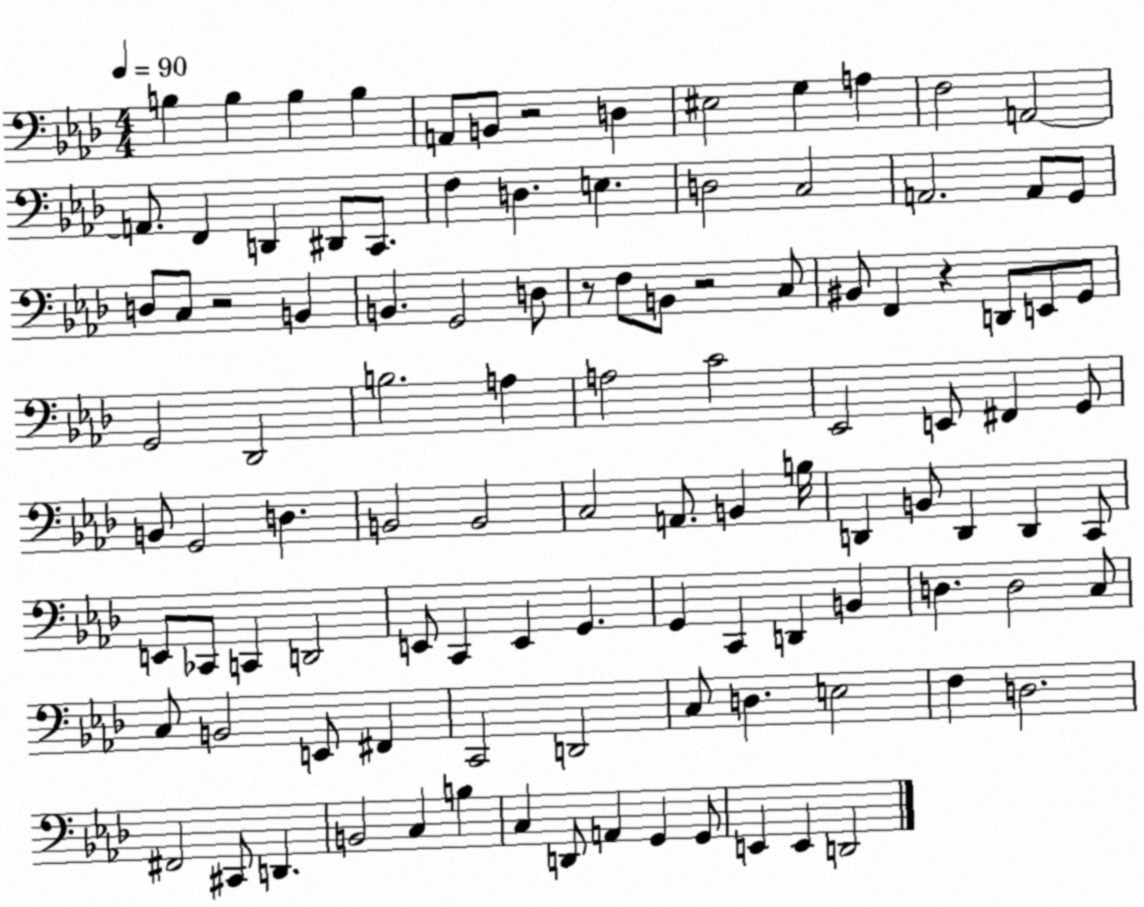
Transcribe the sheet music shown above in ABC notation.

X:1
T:
M:4/4
L:1/8
Q:1/4=90
K:Ab clef=bass
=B,2 =B,2 =B,2 =B,2 | =A,, =B,, z4 =D,2 | ^E,4 G,2 =A,2 | F,4 =A,,4- |
=A,,3/2 F,,2 =D,,2 ^D,, C,,3/2 | F,2 =D,3 =E,3 | =D,4 C,4 | =A,,6 =A,, G,, |
=D, C, z4 =B,,2 | =B,,3 G,,4 =D, | z F, =B,, z4 C, | ^B,, F,,2 z2 =D,, =E,, G,, |
G,,4 D,,4 | =B,6 =A,2 | =A,4 C4 | E,,4 =E,, ^F,,2 G,, |
=B,, G,,4 =D,3 | =B,,4 =B,,4 | C,4 =A,,3/2 =B,,2 =B,/2 | =D,,2 =B,, =D,,2 =D,,2 C,, |
=E,, _C,, =C,,2 =D,,4 | =E,, C,,2 =E,,2 G,,3 | G,,2 C,,2 =D,,2 =B,,2 | =D,3 =D,4 C, |
C, =B,,4 =E,, ^F,,2 | C,,4 =D,,4 | C, =D,3 =E,4 | F,2 =D,6 |
^F,,4 ^C,, =D,,3 | =B,,4 C,2 =B,2 | C,2 =D,, =A,,2 G,,2 G,, | =E,,2 =E,,2 =D,,4 |]